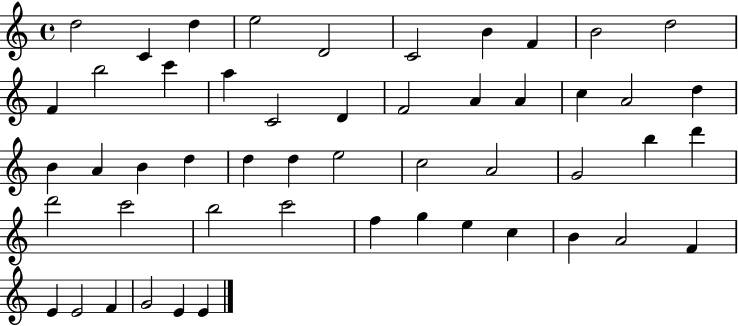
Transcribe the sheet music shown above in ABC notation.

X:1
T:
M:C
L:1/8
K:C
d4 C2 d2 | e4 D4 | C4 B2 F2 | B4 d4 |
F2 b4 c'2 | a2 C4 D2 | F4 A2 A2 | c2 A4 d2 |
B2 A2 B2 d2 | d2 d2 e4 | c4 A4 | G4 b2 d'2 |
d'4 c'4 | b4 c'4 | f2 g2 e2 c2 | B2 A4 F2 |
E2 E4 F2 | G4 E2 E2 |]